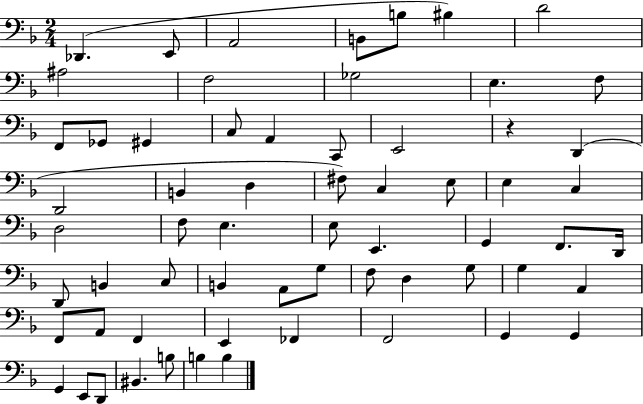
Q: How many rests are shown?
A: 1